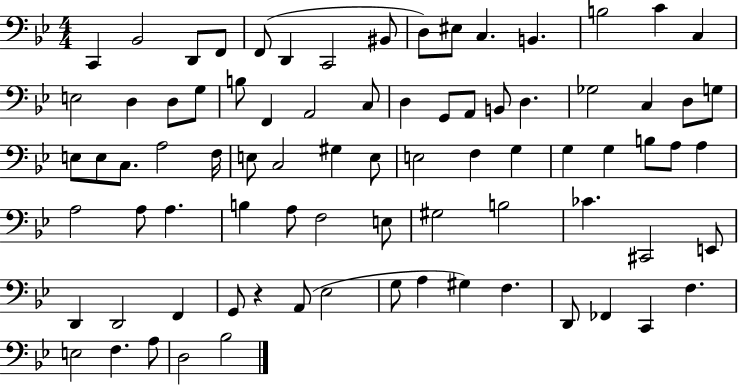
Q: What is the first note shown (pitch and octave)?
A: C2